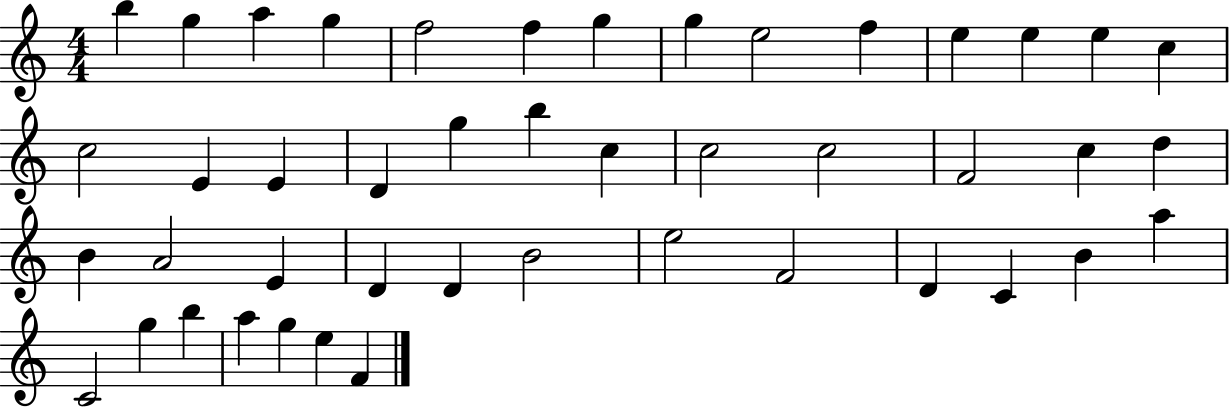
{
  \clef treble
  \numericTimeSignature
  \time 4/4
  \key c \major
  b''4 g''4 a''4 g''4 | f''2 f''4 g''4 | g''4 e''2 f''4 | e''4 e''4 e''4 c''4 | \break c''2 e'4 e'4 | d'4 g''4 b''4 c''4 | c''2 c''2 | f'2 c''4 d''4 | \break b'4 a'2 e'4 | d'4 d'4 b'2 | e''2 f'2 | d'4 c'4 b'4 a''4 | \break c'2 g''4 b''4 | a''4 g''4 e''4 f'4 | \bar "|."
}